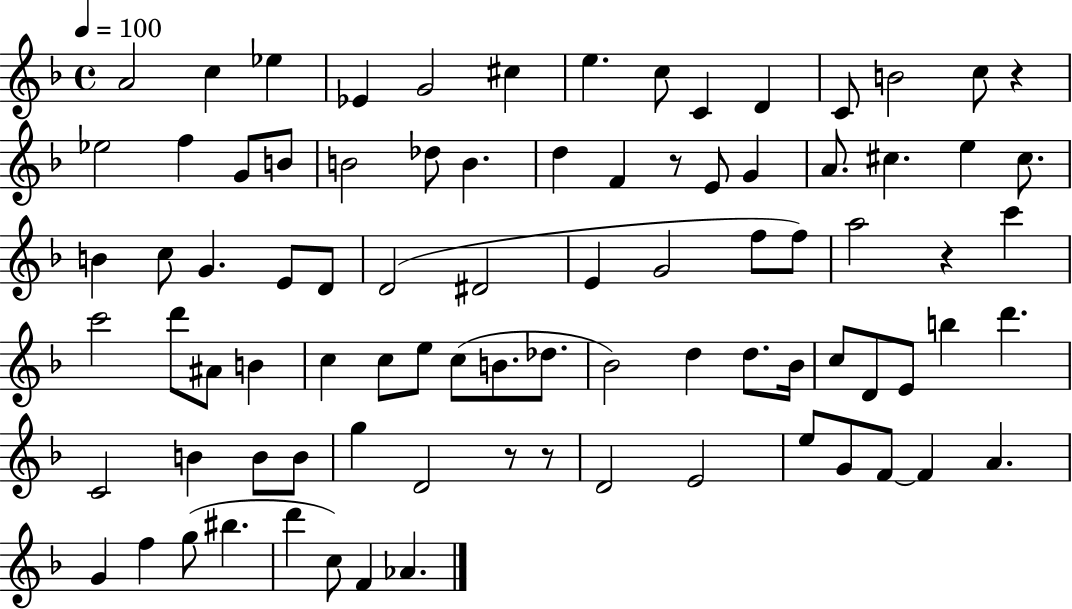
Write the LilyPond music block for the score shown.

{
  \clef treble
  \time 4/4
  \defaultTimeSignature
  \key f \major
  \tempo 4 = 100
  a'2 c''4 ees''4 | ees'4 g'2 cis''4 | e''4. c''8 c'4 d'4 | c'8 b'2 c''8 r4 | \break ees''2 f''4 g'8 b'8 | b'2 des''8 b'4. | d''4 f'4 r8 e'8 g'4 | a'8. cis''4. e''4 cis''8. | \break b'4 c''8 g'4. e'8 d'8 | d'2( dis'2 | e'4 g'2 f''8 f''8) | a''2 r4 c'''4 | \break c'''2 d'''8 ais'8 b'4 | c''4 c''8 e''8 c''8( b'8. des''8. | bes'2) d''4 d''8. bes'16 | c''8 d'8 e'8 b''4 d'''4. | \break c'2 b'4 b'8 b'8 | g''4 d'2 r8 r8 | d'2 e'2 | e''8 g'8 f'8~ f'4 a'4. | \break g'4 f''4 g''8( bis''4. | d'''4 c''8) f'4 aes'4. | \bar "|."
}